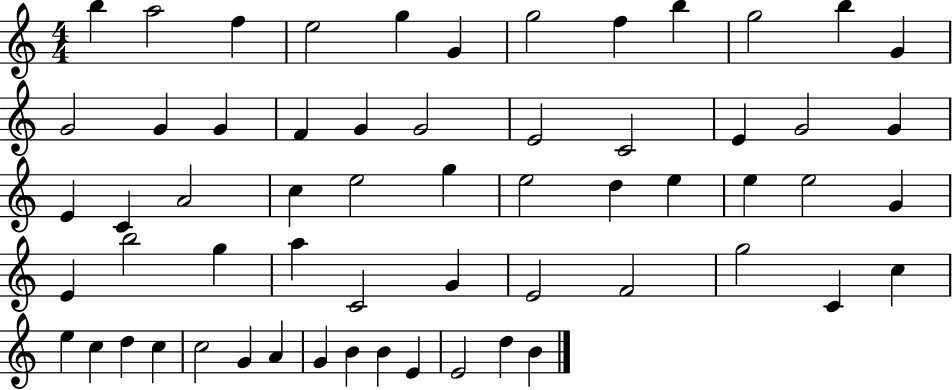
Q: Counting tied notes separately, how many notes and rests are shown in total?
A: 60